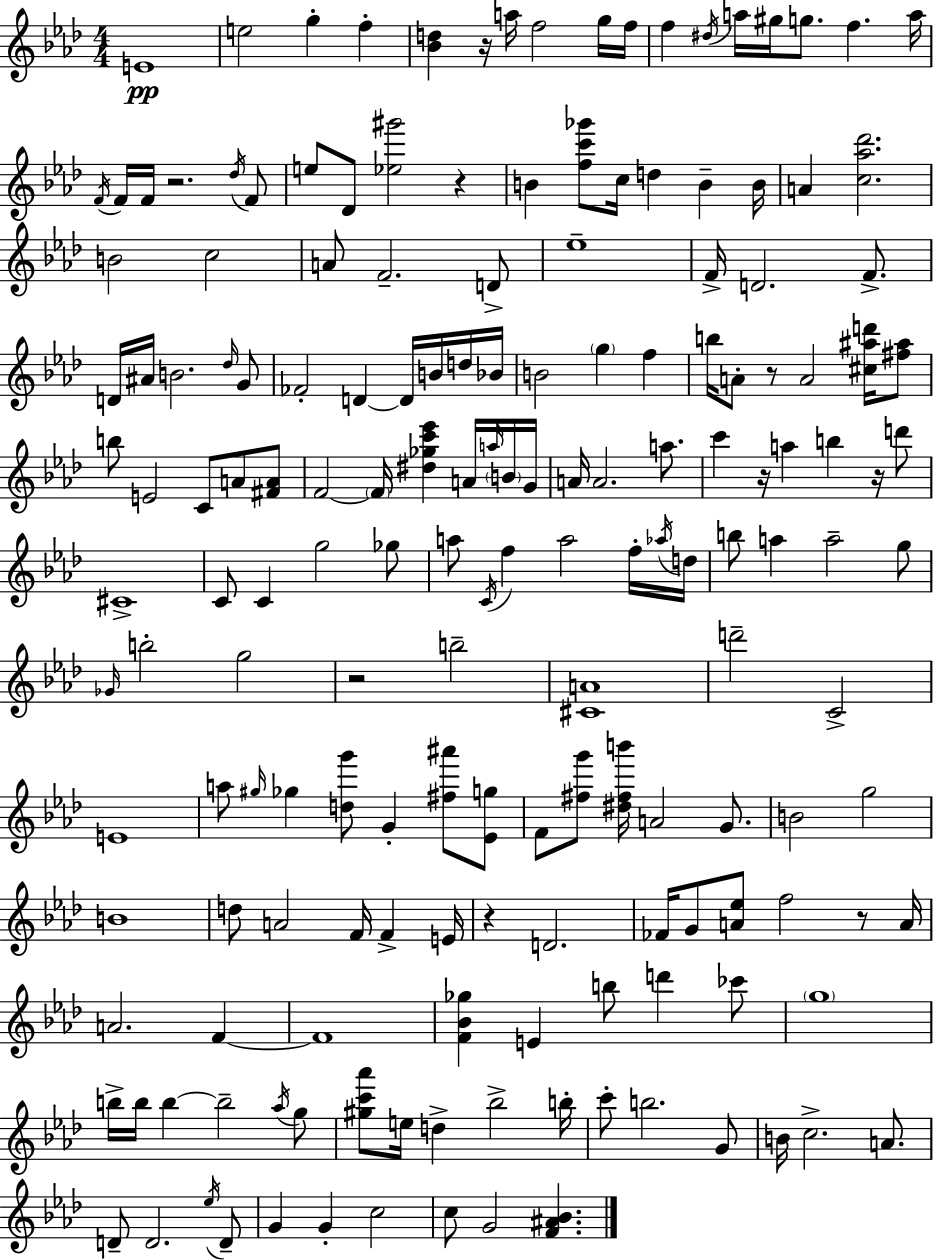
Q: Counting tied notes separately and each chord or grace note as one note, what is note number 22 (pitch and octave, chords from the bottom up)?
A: E5